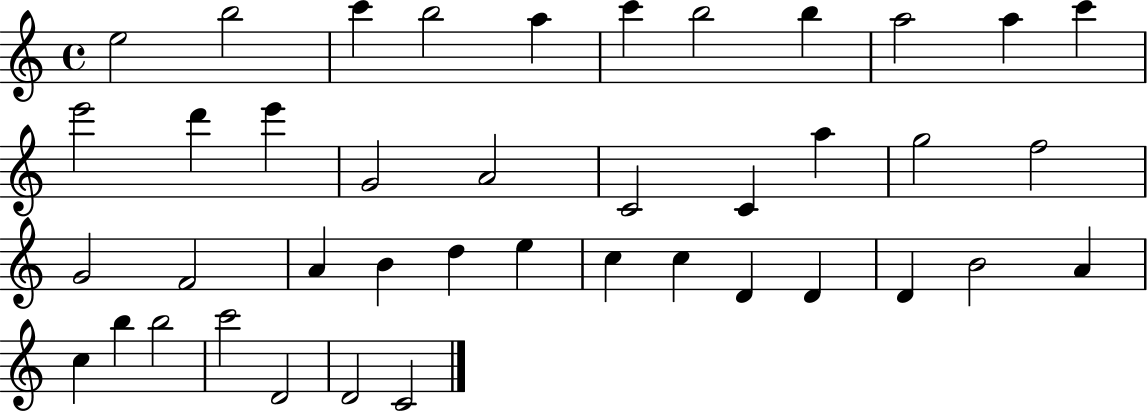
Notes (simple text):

E5/h B5/h C6/q B5/h A5/q C6/q B5/h B5/q A5/h A5/q C6/q E6/h D6/q E6/q G4/h A4/h C4/h C4/q A5/q G5/h F5/h G4/h F4/h A4/q B4/q D5/q E5/q C5/q C5/q D4/q D4/q D4/q B4/h A4/q C5/q B5/q B5/h C6/h D4/h D4/h C4/h